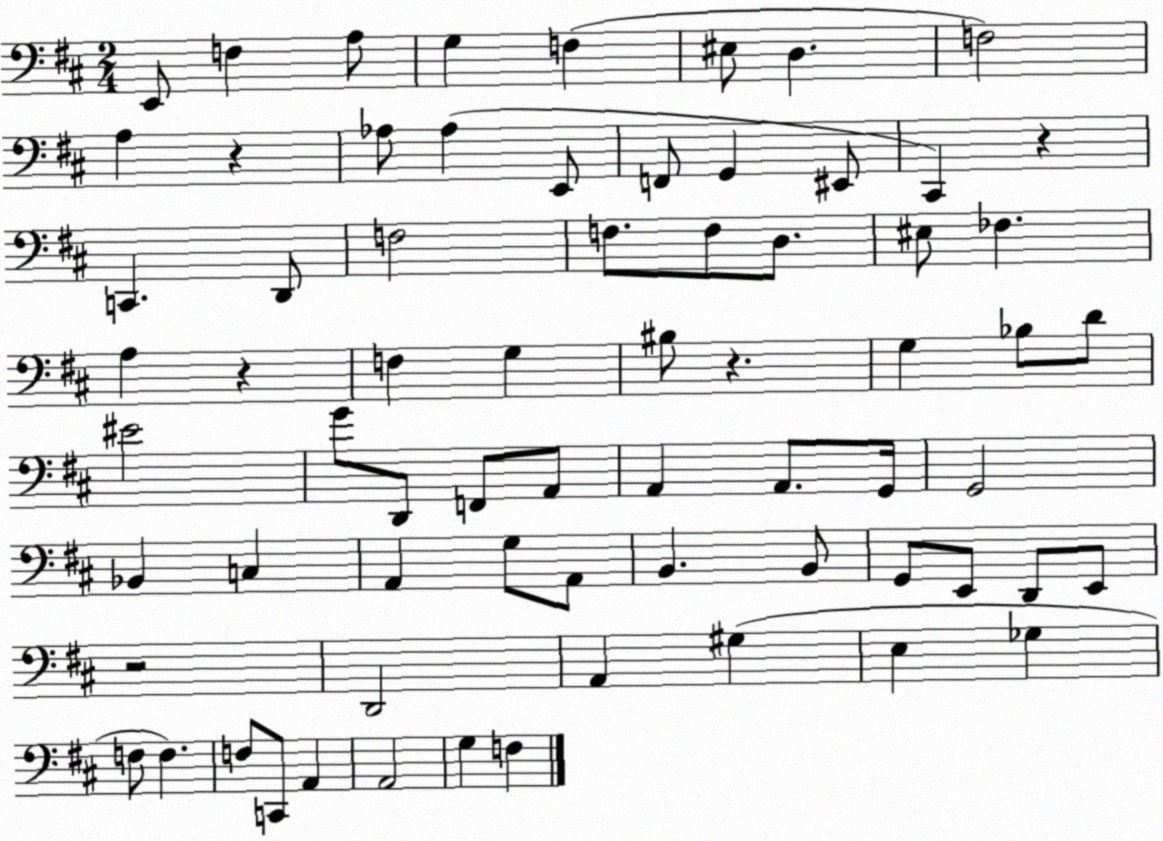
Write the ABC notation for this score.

X:1
T:
M:2/4
L:1/8
K:D clef=bass
E,, =F,2 A, | G,2 (=F,2 | ^E, D,3 | =F,4) |
A,2 z2 | _A, (_A,2 E,, | =F,, G,,2 ^E,, | C,,2) z2 |
=C,,3 D,, | =F,4 | =F,3/2 =F, D,3/2 | ^E, _F,3 |
A,2 z2 | =F,2 G,2 | ^B, z3 | G,2 _B, D |
^E4 | G D,, =F,, A,, | A,,2 A,,3/2 G,,/2 | G,,4 |
_B,,2 =C,2 | A,,2 G, A,, | B,,3 B,, | G,, E,, D,, E,, |
z4 | D,,4 | A,,2 (^G,2 | E,2 _G,2 |
=F, =F,3) | =F, =C,, A,,2 | A,,4 | G,2 =F,2 |]